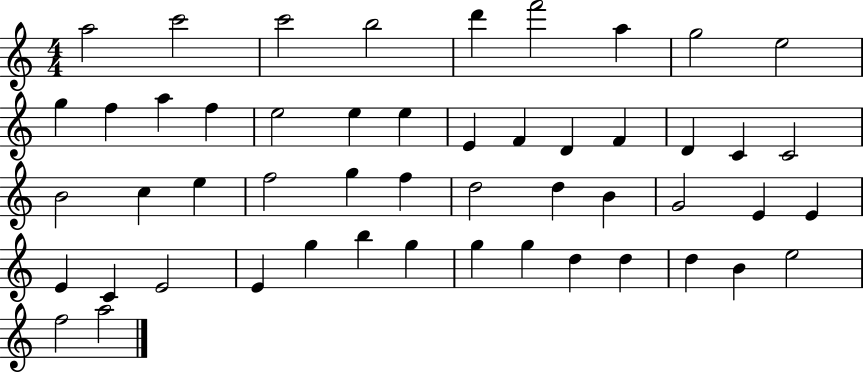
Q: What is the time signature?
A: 4/4